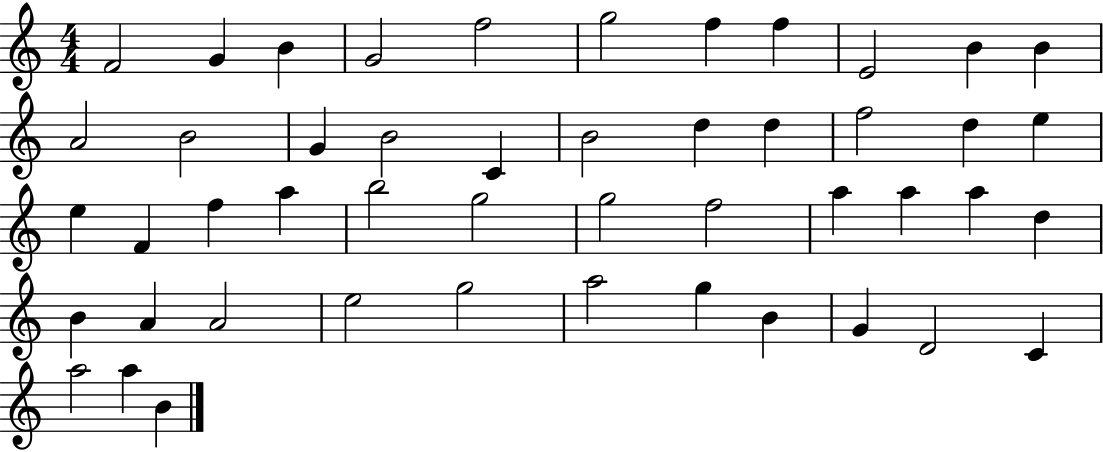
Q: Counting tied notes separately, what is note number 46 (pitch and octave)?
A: A5